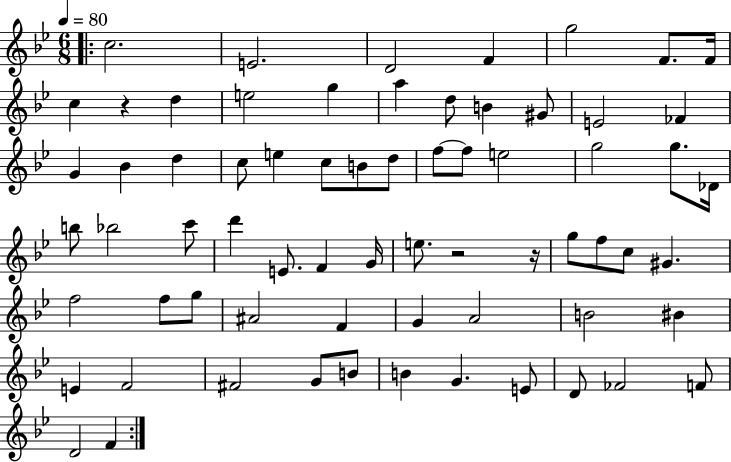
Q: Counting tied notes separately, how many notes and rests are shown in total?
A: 68